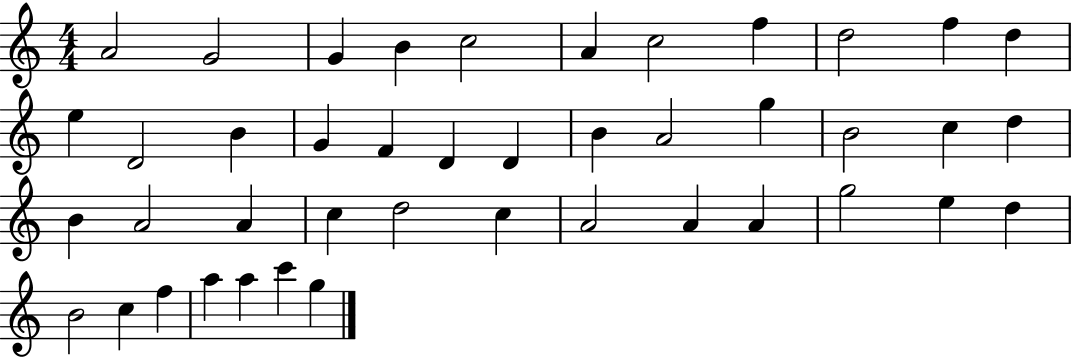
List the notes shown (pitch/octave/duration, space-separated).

A4/h G4/h G4/q B4/q C5/h A4/q C5/h F5/q D5/h F5/q D5/q E5/q D4/h B4/q G4/q F4/q D4/q D4/q B4/q A4/h G5/q B4/h C5/q D5/q B4/q A4/h A4/q C5/q D5/h C5/q A4/h A4/q A4/q G5/h E5/q D5/q B4/h C5/q F5/q A5/q A5/q C6/q G5/q